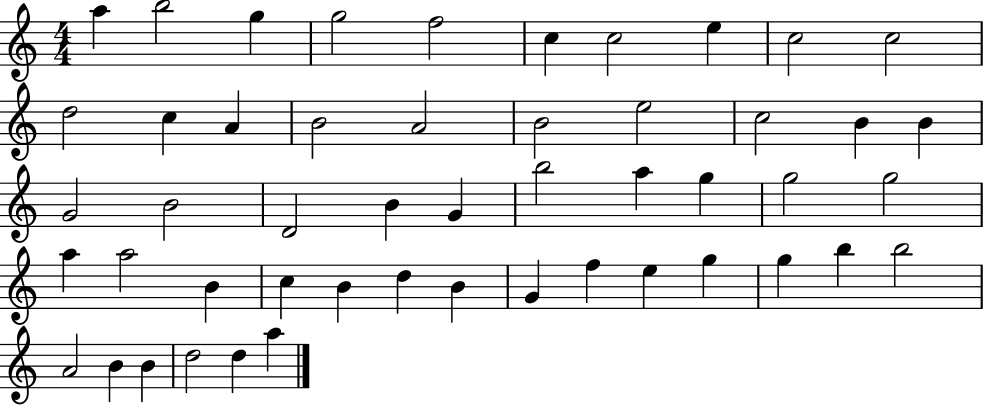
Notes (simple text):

A5/q B5/h G5/q G5/h F5/h C5/q C5/h E5/q C5/h C5/h D5/h C5/q A4/q B4/h A4/h B4/h E5/h C5/h B4/q B4/q G4/h B4/h D4/h B4/q G4/q B5/h A5/q G5/q G5/h G5/h A5/q A5/h B4/q C5/q B4/q D5/q B4/q G4/q F5/q E5/q G5/q G5/q B5/q B5/h A4/h B4/q B4/q D5/h D5/q A5/q